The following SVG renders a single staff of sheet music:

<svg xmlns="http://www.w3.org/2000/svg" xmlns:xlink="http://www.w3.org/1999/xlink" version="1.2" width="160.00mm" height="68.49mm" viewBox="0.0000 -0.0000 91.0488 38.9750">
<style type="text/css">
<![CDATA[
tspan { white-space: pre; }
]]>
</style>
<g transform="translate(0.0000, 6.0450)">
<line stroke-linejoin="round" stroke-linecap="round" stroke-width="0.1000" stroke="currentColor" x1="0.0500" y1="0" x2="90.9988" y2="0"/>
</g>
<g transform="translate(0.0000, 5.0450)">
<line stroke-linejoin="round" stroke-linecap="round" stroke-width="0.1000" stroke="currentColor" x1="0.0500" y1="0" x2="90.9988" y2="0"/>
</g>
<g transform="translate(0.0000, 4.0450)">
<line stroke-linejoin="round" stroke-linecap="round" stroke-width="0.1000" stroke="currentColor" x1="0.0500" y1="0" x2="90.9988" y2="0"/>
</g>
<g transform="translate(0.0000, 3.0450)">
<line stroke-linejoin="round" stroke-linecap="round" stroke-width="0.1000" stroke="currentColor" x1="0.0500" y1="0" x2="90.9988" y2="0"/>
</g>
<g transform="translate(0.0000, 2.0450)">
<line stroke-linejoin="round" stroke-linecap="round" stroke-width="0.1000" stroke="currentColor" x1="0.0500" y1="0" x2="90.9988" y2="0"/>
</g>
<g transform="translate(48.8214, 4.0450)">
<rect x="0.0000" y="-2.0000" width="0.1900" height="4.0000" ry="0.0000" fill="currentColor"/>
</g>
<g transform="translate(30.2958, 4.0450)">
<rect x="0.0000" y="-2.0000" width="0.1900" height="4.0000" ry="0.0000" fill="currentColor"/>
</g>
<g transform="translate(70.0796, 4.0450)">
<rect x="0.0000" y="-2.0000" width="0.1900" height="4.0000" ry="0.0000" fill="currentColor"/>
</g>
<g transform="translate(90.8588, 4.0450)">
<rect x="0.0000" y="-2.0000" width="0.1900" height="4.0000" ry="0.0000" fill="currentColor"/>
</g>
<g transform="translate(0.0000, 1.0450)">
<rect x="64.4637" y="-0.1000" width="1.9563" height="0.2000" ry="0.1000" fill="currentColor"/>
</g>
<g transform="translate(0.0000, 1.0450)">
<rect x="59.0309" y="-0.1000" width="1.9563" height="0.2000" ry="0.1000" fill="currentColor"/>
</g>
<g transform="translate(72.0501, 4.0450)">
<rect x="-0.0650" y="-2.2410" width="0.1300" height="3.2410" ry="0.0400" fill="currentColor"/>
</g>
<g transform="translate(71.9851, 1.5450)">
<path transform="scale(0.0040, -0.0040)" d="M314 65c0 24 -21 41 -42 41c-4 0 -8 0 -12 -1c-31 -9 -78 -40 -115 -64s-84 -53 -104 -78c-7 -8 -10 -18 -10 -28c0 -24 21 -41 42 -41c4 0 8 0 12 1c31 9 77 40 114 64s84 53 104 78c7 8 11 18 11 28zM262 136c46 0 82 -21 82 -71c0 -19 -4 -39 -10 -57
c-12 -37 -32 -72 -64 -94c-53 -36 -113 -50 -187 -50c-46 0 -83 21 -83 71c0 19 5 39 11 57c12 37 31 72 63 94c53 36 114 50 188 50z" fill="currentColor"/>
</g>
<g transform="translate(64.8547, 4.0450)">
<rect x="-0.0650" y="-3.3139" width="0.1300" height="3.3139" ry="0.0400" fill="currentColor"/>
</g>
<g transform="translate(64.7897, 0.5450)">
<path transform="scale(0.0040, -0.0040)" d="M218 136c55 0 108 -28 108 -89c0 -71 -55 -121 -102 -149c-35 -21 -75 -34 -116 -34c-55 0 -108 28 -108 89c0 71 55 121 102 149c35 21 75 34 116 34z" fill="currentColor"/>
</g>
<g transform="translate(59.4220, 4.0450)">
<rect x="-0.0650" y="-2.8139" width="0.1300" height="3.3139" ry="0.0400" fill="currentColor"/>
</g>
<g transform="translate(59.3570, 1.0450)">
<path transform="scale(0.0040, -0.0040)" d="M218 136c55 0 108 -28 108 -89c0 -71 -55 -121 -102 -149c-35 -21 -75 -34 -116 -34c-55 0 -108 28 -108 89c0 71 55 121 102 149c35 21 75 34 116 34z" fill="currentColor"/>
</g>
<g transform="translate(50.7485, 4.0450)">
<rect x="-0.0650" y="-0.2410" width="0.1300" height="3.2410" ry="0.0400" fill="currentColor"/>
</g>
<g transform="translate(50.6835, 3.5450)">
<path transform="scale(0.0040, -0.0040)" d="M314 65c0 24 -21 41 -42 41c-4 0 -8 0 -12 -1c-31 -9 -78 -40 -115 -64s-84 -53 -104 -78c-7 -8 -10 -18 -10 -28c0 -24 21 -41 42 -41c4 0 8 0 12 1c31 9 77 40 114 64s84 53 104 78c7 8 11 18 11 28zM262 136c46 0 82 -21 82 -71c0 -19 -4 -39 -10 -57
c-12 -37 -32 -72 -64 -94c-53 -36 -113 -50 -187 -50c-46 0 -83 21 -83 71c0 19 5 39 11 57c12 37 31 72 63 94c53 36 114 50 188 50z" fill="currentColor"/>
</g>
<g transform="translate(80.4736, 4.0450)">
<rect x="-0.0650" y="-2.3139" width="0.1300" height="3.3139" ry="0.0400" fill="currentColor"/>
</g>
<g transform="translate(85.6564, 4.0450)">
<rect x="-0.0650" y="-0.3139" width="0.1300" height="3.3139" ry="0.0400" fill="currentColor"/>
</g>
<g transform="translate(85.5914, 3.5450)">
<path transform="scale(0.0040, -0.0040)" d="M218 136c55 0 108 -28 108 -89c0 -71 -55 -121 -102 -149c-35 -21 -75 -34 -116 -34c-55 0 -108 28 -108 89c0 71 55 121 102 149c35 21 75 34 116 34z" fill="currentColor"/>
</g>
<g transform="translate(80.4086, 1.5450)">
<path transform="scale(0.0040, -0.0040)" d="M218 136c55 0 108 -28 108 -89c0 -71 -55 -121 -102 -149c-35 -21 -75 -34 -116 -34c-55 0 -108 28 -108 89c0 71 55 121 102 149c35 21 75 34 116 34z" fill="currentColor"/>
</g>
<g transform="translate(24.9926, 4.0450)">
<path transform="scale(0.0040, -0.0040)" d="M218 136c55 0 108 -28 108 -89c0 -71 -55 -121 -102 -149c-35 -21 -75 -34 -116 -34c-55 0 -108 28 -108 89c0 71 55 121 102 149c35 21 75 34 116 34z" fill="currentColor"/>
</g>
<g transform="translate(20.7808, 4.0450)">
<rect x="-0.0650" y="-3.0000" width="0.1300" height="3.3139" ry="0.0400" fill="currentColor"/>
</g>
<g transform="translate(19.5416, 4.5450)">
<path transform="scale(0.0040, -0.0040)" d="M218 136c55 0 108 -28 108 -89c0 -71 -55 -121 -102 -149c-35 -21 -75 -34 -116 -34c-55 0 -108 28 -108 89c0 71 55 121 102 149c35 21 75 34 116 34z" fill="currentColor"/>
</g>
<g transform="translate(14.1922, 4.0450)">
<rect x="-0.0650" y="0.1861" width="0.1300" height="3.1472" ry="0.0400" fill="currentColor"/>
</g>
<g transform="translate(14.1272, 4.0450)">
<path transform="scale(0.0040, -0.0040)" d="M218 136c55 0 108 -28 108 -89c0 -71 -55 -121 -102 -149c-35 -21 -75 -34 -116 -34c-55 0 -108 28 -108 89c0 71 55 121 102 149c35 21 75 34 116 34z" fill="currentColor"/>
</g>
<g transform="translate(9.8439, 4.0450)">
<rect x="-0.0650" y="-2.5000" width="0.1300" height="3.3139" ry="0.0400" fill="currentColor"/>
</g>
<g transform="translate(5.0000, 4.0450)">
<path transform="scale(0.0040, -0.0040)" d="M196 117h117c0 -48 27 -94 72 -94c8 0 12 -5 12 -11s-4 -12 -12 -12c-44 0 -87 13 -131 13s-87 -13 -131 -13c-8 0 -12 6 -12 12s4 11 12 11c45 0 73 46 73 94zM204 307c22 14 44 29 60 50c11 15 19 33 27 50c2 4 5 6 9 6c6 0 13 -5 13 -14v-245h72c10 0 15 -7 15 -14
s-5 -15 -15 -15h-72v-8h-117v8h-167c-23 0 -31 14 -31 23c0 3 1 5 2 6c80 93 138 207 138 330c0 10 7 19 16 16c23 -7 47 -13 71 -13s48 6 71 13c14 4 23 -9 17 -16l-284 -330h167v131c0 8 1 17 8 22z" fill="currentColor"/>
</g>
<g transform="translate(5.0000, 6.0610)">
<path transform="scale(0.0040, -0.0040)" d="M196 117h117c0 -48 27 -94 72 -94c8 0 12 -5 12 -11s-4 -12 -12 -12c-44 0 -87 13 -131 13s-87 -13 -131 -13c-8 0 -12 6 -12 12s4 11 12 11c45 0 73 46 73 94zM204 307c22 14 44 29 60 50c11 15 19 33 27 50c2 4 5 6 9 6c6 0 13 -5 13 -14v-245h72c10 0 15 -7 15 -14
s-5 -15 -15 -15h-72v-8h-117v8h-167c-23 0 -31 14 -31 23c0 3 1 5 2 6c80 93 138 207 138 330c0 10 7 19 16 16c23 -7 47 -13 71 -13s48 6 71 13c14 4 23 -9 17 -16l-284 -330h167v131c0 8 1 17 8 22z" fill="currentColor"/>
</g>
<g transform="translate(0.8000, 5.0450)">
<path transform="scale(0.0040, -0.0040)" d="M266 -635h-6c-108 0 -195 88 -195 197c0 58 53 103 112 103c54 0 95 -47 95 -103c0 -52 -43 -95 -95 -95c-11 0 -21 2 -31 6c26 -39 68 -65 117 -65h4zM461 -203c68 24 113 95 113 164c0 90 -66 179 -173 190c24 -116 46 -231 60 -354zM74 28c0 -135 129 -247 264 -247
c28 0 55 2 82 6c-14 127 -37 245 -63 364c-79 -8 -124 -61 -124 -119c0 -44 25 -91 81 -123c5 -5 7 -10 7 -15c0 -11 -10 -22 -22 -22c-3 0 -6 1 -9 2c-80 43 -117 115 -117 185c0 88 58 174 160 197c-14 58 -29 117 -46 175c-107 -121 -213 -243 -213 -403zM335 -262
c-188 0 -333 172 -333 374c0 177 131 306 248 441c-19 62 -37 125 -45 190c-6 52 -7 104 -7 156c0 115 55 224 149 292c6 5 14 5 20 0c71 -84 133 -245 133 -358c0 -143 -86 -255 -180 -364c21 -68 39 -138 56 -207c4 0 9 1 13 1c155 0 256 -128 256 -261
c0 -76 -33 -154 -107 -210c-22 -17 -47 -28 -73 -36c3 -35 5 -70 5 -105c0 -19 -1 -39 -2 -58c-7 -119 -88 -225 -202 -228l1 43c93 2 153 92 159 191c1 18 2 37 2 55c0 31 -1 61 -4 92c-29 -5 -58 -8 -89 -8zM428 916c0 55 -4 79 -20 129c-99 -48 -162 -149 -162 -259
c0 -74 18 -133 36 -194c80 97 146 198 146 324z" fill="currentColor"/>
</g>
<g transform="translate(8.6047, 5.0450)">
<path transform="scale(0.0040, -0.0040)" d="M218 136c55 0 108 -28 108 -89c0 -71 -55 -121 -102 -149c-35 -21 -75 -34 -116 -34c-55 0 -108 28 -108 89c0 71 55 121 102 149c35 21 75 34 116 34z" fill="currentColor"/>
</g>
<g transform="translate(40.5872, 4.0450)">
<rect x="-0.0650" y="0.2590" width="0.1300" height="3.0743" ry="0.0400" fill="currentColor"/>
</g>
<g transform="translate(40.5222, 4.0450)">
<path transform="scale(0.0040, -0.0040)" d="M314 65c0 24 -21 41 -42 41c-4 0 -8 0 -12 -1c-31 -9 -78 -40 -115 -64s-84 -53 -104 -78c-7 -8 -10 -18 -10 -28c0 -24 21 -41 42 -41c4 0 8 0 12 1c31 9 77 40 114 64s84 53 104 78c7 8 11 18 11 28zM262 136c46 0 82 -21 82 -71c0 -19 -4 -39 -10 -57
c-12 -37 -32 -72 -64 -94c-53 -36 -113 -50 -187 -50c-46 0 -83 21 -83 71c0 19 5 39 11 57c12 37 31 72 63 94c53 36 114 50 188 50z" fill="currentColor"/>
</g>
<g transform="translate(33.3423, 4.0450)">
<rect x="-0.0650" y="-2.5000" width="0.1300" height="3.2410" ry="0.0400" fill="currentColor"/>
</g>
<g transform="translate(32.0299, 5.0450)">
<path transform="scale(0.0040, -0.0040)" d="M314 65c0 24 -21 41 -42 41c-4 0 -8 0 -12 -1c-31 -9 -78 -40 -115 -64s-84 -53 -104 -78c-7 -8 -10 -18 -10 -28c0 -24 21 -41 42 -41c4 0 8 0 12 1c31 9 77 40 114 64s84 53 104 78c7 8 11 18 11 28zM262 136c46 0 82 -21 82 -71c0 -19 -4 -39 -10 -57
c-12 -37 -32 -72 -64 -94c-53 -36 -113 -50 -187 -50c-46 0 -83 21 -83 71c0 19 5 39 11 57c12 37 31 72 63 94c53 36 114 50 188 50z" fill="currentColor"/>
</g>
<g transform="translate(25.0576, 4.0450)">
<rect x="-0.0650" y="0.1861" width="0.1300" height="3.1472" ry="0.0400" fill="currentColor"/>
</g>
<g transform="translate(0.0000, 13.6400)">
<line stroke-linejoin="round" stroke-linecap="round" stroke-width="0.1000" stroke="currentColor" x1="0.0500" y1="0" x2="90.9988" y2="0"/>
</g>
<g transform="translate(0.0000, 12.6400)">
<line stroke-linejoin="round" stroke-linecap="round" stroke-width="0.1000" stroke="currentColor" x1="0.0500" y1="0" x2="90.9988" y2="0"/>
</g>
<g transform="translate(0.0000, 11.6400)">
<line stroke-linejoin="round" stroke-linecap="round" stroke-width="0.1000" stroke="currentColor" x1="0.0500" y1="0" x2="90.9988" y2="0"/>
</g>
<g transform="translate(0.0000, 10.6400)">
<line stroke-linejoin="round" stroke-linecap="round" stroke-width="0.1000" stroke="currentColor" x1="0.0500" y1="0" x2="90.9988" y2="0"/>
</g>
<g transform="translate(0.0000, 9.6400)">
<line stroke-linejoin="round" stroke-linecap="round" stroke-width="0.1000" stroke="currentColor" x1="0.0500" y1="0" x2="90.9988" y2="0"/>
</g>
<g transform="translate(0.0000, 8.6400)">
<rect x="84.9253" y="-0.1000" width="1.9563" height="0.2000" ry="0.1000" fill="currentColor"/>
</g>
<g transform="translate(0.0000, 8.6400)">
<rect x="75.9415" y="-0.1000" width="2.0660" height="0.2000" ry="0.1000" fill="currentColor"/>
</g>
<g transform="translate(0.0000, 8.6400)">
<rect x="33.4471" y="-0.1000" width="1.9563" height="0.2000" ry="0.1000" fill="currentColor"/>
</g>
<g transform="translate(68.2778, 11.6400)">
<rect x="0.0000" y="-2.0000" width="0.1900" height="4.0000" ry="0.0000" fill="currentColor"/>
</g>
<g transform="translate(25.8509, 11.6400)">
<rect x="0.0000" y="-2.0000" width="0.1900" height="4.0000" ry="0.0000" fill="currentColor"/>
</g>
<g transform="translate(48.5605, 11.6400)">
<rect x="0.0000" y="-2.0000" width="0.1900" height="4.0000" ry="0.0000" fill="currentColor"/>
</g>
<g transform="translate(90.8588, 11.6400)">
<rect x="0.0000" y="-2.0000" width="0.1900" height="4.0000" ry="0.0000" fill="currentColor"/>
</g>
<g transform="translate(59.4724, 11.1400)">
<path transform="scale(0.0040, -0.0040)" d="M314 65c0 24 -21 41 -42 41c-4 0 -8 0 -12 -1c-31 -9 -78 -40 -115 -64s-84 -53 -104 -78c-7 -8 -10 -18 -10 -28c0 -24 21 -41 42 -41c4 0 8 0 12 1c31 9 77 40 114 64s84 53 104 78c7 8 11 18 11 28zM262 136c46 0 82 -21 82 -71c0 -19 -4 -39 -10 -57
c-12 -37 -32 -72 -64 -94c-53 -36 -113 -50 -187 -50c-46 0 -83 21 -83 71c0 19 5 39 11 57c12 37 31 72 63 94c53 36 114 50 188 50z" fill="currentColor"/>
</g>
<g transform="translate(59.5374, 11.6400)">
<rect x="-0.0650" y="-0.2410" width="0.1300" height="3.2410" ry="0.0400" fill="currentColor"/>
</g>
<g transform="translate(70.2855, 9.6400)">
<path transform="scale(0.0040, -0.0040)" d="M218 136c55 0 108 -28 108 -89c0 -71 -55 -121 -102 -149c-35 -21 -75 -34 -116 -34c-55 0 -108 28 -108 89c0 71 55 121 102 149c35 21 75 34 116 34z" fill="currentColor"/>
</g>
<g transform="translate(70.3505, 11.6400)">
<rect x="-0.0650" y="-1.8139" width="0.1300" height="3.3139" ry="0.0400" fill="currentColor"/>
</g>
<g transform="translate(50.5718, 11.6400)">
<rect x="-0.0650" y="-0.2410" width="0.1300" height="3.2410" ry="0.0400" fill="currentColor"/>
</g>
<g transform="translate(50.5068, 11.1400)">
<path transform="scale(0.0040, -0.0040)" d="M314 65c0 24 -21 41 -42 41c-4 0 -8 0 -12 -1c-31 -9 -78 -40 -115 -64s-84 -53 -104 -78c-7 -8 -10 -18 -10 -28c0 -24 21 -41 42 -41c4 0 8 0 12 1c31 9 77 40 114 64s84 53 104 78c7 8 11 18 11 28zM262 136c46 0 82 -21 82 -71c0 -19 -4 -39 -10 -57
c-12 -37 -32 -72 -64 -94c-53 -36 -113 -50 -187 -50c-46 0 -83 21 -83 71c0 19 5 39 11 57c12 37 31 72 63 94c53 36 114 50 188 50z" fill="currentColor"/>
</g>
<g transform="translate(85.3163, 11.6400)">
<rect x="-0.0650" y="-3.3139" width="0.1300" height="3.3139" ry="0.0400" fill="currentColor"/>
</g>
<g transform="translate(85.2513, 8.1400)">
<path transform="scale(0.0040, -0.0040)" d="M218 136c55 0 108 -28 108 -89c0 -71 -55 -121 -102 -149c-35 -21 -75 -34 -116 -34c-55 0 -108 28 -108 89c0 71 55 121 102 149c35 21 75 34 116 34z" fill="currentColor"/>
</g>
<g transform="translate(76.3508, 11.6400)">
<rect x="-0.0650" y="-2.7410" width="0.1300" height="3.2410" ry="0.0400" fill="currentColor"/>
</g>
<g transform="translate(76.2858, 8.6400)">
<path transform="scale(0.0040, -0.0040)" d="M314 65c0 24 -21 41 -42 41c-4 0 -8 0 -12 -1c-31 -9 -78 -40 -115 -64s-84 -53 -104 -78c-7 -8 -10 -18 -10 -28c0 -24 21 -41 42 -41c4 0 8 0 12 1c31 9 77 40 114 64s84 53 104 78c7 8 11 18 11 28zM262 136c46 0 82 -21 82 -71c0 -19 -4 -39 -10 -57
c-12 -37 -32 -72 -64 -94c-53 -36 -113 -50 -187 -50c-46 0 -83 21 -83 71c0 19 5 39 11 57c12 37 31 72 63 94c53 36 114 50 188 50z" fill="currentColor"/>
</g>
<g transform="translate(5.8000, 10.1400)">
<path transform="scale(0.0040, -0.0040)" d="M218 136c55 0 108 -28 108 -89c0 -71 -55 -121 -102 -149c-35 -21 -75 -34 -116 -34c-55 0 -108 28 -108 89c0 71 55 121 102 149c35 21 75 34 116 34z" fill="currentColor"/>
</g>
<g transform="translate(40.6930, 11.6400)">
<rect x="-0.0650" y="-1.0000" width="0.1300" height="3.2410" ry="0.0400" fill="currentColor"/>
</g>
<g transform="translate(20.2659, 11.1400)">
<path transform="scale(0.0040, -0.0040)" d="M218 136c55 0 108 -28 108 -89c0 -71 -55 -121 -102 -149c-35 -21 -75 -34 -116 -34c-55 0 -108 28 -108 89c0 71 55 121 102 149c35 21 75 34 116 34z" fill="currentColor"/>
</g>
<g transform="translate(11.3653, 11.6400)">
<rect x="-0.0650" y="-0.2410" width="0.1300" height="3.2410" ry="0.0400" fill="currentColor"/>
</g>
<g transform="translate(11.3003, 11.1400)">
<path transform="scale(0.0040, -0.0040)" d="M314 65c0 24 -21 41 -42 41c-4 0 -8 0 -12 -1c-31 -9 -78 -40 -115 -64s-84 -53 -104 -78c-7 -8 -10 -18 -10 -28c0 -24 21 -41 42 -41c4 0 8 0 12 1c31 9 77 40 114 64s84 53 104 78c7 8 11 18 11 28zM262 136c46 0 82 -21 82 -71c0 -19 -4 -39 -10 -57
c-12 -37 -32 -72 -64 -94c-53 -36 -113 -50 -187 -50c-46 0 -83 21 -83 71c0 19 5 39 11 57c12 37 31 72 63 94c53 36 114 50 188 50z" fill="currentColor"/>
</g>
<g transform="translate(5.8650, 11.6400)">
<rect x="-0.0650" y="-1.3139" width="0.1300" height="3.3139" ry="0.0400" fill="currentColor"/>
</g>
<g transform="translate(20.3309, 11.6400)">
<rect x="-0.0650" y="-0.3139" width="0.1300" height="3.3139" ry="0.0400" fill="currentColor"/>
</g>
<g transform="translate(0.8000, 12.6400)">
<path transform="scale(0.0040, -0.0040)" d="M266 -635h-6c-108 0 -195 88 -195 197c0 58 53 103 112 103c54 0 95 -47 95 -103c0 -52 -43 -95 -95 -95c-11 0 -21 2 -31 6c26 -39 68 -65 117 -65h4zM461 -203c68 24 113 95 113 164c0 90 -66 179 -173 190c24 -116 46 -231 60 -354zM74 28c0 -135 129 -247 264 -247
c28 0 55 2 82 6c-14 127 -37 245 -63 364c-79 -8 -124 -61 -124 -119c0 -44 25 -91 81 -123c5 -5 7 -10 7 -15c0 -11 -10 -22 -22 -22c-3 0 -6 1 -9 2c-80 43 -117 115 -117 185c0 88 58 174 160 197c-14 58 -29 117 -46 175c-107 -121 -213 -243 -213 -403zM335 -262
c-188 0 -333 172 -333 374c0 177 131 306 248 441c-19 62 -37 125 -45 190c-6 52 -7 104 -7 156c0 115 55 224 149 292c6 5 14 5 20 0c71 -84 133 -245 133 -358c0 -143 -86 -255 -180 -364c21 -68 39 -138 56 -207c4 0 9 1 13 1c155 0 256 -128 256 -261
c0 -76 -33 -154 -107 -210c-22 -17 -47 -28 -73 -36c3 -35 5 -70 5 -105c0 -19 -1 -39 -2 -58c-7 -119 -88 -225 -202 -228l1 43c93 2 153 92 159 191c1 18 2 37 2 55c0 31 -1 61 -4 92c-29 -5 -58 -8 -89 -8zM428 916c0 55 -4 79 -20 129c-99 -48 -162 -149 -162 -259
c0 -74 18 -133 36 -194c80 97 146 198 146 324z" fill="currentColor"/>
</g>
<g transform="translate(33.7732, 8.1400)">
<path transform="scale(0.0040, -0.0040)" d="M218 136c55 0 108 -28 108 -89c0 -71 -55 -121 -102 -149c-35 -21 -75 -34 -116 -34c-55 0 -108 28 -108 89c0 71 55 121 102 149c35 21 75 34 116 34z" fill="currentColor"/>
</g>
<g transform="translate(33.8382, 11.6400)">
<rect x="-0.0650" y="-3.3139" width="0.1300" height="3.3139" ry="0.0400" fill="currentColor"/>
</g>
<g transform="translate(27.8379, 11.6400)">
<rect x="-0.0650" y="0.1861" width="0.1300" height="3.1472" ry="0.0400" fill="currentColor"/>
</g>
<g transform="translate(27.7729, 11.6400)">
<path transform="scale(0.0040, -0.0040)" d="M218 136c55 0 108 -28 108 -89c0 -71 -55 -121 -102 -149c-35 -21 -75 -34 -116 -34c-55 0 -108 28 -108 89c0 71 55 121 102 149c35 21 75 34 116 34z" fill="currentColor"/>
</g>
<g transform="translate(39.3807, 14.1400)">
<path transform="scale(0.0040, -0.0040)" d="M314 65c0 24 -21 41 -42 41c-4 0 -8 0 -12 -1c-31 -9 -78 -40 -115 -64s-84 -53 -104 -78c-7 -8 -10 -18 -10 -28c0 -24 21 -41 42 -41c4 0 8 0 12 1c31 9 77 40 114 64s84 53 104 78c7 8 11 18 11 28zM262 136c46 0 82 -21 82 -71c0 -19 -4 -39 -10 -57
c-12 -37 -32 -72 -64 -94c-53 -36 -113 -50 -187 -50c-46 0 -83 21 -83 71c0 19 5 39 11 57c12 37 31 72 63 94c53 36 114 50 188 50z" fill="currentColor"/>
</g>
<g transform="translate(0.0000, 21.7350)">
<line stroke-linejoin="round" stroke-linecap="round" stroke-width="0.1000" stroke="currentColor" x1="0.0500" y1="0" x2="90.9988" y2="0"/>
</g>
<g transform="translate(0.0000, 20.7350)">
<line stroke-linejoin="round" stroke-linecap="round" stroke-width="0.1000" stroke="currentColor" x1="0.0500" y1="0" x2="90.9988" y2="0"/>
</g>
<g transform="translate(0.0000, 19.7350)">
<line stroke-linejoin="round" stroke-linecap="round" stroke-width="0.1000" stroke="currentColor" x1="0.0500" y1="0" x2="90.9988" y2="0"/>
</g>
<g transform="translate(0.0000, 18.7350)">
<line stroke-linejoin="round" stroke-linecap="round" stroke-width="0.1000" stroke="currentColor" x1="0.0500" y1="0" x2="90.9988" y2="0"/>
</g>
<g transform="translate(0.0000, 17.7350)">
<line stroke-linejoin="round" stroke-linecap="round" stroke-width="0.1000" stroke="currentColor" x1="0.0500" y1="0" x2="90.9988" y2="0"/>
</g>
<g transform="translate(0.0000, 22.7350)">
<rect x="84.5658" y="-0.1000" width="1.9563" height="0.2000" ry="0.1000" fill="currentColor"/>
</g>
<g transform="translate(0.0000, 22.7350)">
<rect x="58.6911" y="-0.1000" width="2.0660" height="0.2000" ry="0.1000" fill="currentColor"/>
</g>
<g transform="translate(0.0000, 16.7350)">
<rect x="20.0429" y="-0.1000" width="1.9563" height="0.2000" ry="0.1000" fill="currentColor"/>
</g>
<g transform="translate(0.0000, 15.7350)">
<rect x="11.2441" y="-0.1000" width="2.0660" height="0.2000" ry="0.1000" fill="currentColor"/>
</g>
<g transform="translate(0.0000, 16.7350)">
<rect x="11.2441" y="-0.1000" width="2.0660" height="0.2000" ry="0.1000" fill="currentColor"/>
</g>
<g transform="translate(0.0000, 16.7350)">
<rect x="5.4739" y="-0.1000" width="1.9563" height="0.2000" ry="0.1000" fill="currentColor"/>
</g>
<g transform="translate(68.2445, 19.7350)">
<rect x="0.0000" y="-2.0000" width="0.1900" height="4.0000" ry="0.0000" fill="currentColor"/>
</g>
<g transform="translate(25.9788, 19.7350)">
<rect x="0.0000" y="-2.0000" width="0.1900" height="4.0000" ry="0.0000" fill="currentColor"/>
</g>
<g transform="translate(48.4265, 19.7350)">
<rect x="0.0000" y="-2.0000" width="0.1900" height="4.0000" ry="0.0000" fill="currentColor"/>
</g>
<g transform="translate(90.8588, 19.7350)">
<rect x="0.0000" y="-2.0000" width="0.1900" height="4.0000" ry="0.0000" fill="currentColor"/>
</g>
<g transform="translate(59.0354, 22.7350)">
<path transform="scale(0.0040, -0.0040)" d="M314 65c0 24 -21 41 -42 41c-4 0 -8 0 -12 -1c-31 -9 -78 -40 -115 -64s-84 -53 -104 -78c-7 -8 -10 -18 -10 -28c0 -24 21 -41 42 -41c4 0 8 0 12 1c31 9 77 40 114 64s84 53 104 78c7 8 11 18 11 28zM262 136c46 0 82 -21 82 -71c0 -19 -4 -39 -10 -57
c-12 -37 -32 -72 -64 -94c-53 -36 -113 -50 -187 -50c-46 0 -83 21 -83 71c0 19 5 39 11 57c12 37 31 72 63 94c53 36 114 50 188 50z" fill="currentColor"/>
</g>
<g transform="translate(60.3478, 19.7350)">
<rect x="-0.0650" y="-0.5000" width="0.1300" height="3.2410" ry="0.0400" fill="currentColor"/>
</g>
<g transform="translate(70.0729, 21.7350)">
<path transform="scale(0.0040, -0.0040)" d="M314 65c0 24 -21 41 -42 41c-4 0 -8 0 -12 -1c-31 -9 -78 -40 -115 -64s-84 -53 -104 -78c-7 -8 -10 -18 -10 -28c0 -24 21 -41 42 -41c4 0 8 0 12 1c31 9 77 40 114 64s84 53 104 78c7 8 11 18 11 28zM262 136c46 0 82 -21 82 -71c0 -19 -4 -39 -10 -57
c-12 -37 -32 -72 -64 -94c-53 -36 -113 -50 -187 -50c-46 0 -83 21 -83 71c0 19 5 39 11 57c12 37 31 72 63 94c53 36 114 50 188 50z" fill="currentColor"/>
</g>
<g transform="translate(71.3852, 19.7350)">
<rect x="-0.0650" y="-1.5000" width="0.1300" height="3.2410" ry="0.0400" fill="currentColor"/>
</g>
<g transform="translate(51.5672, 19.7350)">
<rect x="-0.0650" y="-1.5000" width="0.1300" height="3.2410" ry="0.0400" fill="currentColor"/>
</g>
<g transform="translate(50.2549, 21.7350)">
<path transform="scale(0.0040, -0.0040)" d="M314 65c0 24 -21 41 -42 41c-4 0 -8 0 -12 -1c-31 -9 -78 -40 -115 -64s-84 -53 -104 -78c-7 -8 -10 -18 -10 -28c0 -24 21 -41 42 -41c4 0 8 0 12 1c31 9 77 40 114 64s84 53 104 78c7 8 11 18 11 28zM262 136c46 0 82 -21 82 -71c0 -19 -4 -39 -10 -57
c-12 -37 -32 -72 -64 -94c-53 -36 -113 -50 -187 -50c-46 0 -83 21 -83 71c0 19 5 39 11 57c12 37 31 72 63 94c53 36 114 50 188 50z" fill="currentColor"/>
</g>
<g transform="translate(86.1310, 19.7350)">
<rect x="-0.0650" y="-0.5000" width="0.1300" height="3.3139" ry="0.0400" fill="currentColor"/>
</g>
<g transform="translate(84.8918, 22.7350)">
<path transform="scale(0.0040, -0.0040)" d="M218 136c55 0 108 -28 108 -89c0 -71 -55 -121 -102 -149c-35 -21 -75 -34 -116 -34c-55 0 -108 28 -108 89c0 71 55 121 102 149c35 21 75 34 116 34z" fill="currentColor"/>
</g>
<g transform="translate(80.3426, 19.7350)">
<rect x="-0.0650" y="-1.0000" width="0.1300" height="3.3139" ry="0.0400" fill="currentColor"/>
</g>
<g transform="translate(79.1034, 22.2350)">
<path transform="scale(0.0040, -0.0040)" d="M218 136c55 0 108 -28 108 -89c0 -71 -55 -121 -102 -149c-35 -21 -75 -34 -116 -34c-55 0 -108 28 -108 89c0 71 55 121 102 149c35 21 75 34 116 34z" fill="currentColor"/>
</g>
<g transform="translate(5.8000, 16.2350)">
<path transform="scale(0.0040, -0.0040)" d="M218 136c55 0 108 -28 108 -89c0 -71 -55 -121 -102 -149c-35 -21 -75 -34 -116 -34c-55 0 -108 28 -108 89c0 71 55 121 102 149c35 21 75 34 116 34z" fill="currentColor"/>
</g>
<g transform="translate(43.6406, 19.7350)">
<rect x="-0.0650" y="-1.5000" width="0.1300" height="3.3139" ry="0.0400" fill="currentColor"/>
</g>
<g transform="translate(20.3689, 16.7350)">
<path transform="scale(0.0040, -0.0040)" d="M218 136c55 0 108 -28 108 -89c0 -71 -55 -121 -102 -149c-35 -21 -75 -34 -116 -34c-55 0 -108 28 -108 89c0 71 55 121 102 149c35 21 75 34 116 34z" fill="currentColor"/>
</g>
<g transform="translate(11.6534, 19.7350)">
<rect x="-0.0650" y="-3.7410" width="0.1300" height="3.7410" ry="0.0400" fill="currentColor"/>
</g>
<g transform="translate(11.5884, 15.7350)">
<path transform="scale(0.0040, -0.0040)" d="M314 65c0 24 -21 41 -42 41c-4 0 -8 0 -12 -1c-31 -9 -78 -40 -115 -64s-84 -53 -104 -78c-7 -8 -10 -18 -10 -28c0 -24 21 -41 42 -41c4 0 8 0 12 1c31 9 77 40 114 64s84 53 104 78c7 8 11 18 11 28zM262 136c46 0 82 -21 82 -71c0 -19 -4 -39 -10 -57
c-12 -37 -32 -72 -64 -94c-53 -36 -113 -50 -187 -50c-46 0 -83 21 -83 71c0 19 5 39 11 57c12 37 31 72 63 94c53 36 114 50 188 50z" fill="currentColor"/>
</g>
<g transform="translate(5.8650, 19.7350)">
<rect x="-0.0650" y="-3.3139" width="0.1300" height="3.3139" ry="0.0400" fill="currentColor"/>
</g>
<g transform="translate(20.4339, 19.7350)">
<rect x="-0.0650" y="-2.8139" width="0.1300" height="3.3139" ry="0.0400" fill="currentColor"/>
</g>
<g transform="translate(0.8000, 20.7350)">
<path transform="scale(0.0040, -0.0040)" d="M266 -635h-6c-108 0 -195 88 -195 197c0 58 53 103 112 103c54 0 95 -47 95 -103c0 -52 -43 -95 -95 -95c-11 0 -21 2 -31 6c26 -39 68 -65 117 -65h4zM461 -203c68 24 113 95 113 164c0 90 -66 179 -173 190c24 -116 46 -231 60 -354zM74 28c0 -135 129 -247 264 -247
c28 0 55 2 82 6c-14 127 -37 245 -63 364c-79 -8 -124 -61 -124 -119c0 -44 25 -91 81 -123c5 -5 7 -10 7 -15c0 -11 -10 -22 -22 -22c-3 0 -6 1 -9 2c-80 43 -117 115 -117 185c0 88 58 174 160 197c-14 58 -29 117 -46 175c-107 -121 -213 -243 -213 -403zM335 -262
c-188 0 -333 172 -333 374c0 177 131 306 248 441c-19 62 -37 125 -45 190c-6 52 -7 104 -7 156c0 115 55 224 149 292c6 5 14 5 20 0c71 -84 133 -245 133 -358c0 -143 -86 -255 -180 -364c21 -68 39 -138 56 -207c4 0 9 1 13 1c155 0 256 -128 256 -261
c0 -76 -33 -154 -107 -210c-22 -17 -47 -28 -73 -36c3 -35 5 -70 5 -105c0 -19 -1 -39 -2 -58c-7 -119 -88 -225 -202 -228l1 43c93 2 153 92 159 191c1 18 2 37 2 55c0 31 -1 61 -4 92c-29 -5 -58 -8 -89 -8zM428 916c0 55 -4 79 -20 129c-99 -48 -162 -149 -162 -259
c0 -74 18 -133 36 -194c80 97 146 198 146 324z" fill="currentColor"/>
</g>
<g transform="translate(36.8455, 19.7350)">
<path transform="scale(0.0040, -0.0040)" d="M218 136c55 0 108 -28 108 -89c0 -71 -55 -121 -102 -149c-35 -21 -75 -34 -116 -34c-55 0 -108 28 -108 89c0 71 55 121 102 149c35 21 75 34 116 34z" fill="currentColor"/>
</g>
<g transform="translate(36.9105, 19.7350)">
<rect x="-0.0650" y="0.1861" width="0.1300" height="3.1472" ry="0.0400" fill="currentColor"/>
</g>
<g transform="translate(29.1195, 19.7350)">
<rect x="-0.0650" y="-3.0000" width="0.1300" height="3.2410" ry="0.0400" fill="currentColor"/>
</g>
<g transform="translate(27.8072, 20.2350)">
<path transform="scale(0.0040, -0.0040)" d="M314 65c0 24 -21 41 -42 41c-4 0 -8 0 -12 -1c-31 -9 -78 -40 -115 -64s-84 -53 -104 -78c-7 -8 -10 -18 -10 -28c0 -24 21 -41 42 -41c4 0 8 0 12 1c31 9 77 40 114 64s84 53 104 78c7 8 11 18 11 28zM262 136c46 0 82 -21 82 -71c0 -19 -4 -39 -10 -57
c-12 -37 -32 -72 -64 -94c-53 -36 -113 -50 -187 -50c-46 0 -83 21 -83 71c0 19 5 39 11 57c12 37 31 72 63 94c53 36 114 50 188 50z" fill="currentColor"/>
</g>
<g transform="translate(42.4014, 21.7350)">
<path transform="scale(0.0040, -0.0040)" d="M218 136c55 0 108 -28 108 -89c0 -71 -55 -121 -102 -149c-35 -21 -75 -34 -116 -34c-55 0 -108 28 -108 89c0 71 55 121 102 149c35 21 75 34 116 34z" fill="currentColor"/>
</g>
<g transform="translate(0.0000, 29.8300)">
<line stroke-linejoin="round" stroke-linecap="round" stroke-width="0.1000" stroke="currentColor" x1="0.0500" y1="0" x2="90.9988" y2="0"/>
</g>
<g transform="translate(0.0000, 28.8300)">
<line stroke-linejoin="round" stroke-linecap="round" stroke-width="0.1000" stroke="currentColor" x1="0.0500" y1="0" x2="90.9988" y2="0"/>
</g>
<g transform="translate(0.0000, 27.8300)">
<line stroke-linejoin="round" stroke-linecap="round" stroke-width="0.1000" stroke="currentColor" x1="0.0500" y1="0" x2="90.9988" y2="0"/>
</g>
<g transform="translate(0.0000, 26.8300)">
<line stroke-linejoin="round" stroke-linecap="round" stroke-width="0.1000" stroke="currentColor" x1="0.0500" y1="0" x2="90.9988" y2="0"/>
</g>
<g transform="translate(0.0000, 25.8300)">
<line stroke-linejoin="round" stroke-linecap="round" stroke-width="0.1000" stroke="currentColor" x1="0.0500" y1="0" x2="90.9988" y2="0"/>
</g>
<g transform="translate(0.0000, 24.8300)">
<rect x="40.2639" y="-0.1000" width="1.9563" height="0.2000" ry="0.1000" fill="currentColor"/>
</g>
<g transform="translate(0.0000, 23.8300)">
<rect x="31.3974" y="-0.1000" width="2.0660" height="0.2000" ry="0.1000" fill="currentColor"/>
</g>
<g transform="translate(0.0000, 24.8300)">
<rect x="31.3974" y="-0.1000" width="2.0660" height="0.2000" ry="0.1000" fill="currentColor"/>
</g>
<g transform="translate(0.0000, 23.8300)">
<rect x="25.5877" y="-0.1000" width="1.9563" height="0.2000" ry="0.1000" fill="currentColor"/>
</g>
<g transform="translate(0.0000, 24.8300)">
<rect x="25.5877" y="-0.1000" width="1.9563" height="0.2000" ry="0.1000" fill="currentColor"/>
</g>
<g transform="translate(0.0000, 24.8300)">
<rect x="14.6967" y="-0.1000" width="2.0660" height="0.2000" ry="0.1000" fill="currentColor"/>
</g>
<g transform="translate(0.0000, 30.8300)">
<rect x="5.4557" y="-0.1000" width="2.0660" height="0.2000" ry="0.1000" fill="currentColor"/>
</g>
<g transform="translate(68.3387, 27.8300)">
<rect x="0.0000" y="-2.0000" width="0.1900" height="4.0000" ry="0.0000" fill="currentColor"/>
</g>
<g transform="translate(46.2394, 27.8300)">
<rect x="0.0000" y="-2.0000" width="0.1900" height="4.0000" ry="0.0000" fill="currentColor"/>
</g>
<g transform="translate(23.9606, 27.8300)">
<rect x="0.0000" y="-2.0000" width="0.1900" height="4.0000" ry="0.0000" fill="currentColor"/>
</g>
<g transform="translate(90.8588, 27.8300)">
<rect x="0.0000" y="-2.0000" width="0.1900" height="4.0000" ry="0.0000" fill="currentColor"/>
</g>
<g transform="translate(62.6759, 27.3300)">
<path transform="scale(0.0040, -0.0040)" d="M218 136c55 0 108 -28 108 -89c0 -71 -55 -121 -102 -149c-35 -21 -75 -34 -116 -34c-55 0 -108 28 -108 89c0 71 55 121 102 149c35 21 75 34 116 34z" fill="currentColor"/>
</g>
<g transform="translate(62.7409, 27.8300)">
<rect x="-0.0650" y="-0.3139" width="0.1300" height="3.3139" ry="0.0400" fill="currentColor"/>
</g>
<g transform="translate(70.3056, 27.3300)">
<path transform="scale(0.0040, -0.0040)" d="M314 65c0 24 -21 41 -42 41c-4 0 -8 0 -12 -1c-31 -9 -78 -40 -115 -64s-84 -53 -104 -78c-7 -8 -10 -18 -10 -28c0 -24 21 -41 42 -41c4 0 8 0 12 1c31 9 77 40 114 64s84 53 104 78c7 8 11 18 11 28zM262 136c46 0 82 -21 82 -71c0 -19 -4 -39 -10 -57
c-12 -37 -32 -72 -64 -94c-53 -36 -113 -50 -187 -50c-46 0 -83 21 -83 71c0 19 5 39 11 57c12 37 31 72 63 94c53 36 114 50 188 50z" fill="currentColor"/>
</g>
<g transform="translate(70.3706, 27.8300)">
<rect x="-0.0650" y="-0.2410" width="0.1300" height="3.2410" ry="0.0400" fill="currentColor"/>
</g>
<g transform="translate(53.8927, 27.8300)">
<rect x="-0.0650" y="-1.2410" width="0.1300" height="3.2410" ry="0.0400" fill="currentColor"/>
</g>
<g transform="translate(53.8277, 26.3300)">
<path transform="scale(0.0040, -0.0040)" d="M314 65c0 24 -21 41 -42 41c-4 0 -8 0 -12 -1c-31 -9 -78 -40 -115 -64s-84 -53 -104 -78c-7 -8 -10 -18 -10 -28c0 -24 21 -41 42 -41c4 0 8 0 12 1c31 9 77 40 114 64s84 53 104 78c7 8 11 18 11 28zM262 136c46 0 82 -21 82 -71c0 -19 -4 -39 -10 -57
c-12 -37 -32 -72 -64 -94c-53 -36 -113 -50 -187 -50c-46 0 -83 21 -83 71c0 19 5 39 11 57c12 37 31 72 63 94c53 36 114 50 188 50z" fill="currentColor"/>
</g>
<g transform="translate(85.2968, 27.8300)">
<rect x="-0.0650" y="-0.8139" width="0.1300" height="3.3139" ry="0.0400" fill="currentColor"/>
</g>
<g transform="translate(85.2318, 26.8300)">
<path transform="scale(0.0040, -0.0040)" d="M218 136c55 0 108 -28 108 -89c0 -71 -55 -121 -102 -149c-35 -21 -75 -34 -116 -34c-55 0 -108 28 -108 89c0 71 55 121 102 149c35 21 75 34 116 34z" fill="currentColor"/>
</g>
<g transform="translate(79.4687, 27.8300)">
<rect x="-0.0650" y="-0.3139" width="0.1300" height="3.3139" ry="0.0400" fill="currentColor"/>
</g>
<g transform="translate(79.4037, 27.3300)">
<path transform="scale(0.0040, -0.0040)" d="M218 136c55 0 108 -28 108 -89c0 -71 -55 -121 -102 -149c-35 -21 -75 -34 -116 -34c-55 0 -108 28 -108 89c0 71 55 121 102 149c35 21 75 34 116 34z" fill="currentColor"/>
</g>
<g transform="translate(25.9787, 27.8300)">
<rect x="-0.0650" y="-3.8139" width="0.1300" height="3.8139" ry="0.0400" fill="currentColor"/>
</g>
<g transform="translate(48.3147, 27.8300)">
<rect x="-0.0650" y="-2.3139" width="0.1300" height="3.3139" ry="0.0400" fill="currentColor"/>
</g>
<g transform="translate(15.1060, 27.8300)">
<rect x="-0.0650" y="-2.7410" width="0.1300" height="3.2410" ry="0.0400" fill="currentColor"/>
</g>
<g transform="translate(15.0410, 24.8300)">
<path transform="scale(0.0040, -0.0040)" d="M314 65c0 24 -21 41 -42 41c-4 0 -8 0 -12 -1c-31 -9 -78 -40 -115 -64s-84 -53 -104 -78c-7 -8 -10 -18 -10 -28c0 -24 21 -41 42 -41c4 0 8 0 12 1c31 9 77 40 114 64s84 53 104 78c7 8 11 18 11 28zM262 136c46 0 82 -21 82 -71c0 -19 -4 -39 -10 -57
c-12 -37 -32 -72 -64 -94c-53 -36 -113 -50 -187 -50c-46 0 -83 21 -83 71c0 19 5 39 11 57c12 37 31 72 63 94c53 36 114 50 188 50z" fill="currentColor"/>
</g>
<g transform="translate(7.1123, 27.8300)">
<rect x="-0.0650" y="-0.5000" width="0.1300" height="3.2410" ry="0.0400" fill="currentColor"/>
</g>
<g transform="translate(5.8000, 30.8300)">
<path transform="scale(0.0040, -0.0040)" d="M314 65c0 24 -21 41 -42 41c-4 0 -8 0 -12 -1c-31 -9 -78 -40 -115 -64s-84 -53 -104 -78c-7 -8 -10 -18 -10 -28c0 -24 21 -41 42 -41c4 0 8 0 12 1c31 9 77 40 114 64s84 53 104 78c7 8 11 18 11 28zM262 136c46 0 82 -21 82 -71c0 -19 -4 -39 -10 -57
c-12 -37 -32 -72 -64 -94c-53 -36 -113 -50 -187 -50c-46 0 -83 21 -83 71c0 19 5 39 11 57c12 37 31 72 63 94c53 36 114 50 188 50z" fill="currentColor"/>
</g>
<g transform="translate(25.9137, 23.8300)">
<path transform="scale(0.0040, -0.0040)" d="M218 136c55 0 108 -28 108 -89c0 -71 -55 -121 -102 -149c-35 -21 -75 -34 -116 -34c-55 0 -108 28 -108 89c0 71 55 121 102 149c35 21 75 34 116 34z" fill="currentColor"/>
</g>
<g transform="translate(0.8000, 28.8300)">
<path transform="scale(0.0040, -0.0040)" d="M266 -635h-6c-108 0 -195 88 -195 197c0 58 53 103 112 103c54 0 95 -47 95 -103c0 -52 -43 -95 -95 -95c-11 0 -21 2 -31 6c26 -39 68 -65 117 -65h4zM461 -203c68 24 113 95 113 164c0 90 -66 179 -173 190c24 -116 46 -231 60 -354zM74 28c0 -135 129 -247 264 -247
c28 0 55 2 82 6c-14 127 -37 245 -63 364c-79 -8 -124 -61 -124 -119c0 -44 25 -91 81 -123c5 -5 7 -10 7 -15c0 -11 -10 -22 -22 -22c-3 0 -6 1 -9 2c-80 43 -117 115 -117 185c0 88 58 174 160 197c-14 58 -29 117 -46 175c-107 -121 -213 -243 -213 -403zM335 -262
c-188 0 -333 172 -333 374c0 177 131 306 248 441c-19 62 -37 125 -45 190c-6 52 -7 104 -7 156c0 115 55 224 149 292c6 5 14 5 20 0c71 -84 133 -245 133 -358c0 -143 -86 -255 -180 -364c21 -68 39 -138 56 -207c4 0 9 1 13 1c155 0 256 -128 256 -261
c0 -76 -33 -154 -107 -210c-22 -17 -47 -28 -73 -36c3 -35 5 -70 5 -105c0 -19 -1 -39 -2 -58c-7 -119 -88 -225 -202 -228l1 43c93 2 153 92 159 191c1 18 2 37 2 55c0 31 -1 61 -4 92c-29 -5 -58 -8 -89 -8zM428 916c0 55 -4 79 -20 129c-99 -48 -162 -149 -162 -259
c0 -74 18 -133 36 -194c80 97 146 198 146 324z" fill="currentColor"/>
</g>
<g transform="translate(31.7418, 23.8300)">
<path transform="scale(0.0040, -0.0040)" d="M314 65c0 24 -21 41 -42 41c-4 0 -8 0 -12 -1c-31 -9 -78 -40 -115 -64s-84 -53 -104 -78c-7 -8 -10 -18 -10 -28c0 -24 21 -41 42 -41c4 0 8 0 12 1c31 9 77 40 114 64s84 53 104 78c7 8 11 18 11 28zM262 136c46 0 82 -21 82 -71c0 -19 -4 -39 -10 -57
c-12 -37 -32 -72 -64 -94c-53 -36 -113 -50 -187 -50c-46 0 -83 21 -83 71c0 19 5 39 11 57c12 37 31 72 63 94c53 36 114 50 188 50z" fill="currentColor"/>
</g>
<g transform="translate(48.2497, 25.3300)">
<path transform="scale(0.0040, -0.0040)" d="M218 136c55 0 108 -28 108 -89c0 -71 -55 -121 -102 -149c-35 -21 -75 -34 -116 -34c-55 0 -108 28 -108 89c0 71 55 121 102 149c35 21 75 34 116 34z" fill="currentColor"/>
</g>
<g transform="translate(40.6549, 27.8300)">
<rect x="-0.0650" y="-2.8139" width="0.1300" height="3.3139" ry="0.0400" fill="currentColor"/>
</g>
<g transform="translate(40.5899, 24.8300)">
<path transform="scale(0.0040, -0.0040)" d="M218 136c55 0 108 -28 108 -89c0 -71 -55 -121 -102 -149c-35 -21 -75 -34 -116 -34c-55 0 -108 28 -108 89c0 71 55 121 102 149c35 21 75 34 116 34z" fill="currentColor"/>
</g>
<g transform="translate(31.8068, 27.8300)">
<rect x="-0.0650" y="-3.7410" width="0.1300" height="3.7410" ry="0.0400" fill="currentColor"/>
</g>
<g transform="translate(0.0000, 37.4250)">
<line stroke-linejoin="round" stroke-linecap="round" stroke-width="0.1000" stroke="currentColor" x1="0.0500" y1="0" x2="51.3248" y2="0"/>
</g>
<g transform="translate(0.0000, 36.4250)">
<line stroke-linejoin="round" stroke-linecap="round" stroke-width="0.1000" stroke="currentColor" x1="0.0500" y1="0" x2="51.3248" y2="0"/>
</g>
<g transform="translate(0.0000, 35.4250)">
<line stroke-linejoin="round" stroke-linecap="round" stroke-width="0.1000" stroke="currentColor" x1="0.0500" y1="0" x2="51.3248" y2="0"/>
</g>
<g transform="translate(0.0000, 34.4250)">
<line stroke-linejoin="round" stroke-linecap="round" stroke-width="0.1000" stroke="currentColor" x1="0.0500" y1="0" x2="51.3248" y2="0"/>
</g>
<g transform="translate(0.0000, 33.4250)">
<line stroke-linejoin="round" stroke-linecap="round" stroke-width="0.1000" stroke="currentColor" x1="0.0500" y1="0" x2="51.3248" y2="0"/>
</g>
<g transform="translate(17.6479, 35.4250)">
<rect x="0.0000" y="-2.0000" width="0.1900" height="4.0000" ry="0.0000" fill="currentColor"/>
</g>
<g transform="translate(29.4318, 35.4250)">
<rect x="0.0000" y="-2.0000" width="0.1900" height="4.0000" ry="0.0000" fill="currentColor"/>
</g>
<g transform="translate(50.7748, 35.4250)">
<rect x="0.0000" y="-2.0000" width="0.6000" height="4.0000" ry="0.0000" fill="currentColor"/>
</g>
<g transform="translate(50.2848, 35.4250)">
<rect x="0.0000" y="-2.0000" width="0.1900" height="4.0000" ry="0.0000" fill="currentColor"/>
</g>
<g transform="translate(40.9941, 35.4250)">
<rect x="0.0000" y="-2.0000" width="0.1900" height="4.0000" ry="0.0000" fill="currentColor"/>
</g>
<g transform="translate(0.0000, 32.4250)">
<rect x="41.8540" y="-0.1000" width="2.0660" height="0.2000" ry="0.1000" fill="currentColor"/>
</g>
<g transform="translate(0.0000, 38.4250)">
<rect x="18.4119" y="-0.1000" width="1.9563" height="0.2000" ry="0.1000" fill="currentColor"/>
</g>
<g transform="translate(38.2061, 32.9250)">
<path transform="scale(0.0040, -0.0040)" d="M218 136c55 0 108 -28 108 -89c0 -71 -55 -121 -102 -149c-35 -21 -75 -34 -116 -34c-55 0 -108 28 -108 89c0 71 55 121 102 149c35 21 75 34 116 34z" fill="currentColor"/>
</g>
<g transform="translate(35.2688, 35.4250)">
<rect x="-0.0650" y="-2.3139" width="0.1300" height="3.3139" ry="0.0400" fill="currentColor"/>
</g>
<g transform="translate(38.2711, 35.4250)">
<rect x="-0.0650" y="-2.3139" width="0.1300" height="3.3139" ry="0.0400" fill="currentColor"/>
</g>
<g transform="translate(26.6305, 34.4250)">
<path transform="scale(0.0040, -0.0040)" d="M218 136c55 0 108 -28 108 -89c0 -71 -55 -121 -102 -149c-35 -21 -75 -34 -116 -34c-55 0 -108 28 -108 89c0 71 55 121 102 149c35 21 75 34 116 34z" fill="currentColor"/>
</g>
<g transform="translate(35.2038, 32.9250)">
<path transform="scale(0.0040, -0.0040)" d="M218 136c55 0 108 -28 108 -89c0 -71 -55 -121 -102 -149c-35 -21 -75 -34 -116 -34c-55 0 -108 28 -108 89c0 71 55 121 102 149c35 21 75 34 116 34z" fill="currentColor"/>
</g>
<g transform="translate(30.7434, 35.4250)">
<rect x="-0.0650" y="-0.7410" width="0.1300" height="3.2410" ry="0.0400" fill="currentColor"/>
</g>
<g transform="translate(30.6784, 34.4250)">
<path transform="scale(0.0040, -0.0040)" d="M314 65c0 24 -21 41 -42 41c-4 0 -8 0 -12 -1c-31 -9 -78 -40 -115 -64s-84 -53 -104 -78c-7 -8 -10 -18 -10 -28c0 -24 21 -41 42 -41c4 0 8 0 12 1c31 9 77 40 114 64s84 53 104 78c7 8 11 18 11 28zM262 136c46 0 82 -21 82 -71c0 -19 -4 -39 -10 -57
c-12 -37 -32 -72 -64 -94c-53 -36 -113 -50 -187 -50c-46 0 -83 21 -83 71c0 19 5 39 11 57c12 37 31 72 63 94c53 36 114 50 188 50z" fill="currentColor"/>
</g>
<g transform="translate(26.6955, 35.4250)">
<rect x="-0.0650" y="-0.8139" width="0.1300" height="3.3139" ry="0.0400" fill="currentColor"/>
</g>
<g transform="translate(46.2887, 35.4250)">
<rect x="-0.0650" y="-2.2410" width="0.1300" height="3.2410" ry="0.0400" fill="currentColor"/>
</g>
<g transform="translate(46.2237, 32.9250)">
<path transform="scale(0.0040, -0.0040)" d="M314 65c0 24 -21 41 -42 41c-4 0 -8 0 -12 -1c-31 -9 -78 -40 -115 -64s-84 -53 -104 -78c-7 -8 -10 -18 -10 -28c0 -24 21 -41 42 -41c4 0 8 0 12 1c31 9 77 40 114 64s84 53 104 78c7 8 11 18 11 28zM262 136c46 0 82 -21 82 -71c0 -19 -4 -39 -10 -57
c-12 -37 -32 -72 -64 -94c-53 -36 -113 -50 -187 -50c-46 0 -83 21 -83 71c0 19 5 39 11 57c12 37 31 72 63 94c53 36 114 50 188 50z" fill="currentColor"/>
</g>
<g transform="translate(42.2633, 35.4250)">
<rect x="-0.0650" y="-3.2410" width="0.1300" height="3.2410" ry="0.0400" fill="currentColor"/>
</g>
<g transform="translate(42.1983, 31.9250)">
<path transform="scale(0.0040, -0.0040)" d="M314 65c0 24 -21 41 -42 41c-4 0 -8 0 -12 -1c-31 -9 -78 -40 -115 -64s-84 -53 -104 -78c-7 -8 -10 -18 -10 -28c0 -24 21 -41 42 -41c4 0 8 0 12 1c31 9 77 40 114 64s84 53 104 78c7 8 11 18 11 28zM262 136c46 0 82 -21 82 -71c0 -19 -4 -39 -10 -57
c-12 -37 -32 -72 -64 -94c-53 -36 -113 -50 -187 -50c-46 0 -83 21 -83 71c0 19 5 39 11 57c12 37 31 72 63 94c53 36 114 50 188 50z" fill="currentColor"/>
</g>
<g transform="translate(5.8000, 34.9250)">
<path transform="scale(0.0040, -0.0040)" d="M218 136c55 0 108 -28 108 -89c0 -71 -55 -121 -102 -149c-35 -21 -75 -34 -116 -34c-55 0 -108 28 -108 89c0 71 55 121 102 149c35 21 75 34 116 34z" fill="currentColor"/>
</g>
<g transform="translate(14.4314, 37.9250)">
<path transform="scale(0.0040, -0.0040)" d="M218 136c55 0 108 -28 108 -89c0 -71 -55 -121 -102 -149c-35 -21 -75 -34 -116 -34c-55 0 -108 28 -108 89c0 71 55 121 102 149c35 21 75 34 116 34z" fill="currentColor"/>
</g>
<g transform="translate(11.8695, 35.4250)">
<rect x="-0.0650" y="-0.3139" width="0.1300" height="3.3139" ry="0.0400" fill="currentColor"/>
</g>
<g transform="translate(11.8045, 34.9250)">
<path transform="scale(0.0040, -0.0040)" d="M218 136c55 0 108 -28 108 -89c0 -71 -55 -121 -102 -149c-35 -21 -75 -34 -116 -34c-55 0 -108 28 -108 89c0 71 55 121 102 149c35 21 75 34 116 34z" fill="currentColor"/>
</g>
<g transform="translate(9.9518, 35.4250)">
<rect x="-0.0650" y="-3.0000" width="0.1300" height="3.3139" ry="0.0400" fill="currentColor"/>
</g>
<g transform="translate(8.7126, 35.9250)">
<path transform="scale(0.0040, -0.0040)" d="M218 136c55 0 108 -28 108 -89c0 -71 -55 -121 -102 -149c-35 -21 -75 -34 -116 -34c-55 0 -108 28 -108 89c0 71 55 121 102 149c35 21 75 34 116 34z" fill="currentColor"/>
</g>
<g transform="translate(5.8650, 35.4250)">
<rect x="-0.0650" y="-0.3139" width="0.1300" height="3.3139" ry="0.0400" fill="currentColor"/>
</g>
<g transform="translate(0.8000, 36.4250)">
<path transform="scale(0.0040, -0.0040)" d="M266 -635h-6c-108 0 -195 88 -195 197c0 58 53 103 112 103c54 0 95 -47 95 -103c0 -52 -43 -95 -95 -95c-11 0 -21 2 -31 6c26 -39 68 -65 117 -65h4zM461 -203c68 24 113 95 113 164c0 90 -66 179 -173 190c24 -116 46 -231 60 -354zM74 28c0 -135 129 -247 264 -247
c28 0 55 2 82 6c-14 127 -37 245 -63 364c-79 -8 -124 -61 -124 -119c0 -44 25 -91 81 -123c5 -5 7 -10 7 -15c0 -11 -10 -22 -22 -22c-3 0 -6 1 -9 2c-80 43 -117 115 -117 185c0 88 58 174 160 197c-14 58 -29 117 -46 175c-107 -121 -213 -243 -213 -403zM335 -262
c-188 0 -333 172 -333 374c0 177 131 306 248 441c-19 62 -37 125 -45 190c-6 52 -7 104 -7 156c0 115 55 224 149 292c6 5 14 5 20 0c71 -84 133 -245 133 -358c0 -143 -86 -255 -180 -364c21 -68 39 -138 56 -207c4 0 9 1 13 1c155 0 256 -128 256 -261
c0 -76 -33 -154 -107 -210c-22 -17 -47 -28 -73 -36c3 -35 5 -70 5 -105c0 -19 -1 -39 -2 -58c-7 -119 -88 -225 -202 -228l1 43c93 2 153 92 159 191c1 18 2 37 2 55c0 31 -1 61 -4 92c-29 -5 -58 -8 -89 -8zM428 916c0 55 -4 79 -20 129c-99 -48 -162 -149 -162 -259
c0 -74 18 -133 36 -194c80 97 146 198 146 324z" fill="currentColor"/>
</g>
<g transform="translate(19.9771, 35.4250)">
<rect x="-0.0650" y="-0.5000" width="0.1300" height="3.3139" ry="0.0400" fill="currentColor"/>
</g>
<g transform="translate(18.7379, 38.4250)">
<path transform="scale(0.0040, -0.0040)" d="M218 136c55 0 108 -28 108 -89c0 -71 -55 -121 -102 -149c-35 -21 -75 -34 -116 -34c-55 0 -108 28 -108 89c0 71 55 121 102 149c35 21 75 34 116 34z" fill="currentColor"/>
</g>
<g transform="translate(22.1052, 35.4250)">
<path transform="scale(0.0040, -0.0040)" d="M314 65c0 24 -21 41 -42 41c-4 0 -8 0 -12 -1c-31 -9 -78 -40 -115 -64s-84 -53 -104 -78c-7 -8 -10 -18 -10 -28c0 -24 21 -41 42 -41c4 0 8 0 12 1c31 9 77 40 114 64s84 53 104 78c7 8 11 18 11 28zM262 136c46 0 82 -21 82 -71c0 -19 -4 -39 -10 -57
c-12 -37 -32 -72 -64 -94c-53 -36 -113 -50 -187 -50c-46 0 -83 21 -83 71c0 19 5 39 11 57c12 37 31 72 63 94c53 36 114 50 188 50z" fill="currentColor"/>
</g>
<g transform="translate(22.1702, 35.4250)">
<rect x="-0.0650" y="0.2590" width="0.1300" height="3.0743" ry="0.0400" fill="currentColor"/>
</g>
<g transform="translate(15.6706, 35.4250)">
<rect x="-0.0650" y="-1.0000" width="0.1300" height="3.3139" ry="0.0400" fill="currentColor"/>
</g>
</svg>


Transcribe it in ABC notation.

X:1
T:
M:4/4
L:1/8
K:C
G2 B2 A2 B2 | G4 B4 | c4 a2 b2 | g4 g2 c2 |
e2 c4 c2 | B2 b2 D4 | c4 c4 | f2 a4 b2 |
b2 c'4 a2 | A4 B2 E2 | E4 C4 | E4 D2 C2 |
C4 a4 | c'2 c'4 a2 | g2 e4 c2 | c4 c2 d2 |
c2 A2 c2 D2 | C2 B4 d2 | d4 g2 g2 | b4 g4 |]